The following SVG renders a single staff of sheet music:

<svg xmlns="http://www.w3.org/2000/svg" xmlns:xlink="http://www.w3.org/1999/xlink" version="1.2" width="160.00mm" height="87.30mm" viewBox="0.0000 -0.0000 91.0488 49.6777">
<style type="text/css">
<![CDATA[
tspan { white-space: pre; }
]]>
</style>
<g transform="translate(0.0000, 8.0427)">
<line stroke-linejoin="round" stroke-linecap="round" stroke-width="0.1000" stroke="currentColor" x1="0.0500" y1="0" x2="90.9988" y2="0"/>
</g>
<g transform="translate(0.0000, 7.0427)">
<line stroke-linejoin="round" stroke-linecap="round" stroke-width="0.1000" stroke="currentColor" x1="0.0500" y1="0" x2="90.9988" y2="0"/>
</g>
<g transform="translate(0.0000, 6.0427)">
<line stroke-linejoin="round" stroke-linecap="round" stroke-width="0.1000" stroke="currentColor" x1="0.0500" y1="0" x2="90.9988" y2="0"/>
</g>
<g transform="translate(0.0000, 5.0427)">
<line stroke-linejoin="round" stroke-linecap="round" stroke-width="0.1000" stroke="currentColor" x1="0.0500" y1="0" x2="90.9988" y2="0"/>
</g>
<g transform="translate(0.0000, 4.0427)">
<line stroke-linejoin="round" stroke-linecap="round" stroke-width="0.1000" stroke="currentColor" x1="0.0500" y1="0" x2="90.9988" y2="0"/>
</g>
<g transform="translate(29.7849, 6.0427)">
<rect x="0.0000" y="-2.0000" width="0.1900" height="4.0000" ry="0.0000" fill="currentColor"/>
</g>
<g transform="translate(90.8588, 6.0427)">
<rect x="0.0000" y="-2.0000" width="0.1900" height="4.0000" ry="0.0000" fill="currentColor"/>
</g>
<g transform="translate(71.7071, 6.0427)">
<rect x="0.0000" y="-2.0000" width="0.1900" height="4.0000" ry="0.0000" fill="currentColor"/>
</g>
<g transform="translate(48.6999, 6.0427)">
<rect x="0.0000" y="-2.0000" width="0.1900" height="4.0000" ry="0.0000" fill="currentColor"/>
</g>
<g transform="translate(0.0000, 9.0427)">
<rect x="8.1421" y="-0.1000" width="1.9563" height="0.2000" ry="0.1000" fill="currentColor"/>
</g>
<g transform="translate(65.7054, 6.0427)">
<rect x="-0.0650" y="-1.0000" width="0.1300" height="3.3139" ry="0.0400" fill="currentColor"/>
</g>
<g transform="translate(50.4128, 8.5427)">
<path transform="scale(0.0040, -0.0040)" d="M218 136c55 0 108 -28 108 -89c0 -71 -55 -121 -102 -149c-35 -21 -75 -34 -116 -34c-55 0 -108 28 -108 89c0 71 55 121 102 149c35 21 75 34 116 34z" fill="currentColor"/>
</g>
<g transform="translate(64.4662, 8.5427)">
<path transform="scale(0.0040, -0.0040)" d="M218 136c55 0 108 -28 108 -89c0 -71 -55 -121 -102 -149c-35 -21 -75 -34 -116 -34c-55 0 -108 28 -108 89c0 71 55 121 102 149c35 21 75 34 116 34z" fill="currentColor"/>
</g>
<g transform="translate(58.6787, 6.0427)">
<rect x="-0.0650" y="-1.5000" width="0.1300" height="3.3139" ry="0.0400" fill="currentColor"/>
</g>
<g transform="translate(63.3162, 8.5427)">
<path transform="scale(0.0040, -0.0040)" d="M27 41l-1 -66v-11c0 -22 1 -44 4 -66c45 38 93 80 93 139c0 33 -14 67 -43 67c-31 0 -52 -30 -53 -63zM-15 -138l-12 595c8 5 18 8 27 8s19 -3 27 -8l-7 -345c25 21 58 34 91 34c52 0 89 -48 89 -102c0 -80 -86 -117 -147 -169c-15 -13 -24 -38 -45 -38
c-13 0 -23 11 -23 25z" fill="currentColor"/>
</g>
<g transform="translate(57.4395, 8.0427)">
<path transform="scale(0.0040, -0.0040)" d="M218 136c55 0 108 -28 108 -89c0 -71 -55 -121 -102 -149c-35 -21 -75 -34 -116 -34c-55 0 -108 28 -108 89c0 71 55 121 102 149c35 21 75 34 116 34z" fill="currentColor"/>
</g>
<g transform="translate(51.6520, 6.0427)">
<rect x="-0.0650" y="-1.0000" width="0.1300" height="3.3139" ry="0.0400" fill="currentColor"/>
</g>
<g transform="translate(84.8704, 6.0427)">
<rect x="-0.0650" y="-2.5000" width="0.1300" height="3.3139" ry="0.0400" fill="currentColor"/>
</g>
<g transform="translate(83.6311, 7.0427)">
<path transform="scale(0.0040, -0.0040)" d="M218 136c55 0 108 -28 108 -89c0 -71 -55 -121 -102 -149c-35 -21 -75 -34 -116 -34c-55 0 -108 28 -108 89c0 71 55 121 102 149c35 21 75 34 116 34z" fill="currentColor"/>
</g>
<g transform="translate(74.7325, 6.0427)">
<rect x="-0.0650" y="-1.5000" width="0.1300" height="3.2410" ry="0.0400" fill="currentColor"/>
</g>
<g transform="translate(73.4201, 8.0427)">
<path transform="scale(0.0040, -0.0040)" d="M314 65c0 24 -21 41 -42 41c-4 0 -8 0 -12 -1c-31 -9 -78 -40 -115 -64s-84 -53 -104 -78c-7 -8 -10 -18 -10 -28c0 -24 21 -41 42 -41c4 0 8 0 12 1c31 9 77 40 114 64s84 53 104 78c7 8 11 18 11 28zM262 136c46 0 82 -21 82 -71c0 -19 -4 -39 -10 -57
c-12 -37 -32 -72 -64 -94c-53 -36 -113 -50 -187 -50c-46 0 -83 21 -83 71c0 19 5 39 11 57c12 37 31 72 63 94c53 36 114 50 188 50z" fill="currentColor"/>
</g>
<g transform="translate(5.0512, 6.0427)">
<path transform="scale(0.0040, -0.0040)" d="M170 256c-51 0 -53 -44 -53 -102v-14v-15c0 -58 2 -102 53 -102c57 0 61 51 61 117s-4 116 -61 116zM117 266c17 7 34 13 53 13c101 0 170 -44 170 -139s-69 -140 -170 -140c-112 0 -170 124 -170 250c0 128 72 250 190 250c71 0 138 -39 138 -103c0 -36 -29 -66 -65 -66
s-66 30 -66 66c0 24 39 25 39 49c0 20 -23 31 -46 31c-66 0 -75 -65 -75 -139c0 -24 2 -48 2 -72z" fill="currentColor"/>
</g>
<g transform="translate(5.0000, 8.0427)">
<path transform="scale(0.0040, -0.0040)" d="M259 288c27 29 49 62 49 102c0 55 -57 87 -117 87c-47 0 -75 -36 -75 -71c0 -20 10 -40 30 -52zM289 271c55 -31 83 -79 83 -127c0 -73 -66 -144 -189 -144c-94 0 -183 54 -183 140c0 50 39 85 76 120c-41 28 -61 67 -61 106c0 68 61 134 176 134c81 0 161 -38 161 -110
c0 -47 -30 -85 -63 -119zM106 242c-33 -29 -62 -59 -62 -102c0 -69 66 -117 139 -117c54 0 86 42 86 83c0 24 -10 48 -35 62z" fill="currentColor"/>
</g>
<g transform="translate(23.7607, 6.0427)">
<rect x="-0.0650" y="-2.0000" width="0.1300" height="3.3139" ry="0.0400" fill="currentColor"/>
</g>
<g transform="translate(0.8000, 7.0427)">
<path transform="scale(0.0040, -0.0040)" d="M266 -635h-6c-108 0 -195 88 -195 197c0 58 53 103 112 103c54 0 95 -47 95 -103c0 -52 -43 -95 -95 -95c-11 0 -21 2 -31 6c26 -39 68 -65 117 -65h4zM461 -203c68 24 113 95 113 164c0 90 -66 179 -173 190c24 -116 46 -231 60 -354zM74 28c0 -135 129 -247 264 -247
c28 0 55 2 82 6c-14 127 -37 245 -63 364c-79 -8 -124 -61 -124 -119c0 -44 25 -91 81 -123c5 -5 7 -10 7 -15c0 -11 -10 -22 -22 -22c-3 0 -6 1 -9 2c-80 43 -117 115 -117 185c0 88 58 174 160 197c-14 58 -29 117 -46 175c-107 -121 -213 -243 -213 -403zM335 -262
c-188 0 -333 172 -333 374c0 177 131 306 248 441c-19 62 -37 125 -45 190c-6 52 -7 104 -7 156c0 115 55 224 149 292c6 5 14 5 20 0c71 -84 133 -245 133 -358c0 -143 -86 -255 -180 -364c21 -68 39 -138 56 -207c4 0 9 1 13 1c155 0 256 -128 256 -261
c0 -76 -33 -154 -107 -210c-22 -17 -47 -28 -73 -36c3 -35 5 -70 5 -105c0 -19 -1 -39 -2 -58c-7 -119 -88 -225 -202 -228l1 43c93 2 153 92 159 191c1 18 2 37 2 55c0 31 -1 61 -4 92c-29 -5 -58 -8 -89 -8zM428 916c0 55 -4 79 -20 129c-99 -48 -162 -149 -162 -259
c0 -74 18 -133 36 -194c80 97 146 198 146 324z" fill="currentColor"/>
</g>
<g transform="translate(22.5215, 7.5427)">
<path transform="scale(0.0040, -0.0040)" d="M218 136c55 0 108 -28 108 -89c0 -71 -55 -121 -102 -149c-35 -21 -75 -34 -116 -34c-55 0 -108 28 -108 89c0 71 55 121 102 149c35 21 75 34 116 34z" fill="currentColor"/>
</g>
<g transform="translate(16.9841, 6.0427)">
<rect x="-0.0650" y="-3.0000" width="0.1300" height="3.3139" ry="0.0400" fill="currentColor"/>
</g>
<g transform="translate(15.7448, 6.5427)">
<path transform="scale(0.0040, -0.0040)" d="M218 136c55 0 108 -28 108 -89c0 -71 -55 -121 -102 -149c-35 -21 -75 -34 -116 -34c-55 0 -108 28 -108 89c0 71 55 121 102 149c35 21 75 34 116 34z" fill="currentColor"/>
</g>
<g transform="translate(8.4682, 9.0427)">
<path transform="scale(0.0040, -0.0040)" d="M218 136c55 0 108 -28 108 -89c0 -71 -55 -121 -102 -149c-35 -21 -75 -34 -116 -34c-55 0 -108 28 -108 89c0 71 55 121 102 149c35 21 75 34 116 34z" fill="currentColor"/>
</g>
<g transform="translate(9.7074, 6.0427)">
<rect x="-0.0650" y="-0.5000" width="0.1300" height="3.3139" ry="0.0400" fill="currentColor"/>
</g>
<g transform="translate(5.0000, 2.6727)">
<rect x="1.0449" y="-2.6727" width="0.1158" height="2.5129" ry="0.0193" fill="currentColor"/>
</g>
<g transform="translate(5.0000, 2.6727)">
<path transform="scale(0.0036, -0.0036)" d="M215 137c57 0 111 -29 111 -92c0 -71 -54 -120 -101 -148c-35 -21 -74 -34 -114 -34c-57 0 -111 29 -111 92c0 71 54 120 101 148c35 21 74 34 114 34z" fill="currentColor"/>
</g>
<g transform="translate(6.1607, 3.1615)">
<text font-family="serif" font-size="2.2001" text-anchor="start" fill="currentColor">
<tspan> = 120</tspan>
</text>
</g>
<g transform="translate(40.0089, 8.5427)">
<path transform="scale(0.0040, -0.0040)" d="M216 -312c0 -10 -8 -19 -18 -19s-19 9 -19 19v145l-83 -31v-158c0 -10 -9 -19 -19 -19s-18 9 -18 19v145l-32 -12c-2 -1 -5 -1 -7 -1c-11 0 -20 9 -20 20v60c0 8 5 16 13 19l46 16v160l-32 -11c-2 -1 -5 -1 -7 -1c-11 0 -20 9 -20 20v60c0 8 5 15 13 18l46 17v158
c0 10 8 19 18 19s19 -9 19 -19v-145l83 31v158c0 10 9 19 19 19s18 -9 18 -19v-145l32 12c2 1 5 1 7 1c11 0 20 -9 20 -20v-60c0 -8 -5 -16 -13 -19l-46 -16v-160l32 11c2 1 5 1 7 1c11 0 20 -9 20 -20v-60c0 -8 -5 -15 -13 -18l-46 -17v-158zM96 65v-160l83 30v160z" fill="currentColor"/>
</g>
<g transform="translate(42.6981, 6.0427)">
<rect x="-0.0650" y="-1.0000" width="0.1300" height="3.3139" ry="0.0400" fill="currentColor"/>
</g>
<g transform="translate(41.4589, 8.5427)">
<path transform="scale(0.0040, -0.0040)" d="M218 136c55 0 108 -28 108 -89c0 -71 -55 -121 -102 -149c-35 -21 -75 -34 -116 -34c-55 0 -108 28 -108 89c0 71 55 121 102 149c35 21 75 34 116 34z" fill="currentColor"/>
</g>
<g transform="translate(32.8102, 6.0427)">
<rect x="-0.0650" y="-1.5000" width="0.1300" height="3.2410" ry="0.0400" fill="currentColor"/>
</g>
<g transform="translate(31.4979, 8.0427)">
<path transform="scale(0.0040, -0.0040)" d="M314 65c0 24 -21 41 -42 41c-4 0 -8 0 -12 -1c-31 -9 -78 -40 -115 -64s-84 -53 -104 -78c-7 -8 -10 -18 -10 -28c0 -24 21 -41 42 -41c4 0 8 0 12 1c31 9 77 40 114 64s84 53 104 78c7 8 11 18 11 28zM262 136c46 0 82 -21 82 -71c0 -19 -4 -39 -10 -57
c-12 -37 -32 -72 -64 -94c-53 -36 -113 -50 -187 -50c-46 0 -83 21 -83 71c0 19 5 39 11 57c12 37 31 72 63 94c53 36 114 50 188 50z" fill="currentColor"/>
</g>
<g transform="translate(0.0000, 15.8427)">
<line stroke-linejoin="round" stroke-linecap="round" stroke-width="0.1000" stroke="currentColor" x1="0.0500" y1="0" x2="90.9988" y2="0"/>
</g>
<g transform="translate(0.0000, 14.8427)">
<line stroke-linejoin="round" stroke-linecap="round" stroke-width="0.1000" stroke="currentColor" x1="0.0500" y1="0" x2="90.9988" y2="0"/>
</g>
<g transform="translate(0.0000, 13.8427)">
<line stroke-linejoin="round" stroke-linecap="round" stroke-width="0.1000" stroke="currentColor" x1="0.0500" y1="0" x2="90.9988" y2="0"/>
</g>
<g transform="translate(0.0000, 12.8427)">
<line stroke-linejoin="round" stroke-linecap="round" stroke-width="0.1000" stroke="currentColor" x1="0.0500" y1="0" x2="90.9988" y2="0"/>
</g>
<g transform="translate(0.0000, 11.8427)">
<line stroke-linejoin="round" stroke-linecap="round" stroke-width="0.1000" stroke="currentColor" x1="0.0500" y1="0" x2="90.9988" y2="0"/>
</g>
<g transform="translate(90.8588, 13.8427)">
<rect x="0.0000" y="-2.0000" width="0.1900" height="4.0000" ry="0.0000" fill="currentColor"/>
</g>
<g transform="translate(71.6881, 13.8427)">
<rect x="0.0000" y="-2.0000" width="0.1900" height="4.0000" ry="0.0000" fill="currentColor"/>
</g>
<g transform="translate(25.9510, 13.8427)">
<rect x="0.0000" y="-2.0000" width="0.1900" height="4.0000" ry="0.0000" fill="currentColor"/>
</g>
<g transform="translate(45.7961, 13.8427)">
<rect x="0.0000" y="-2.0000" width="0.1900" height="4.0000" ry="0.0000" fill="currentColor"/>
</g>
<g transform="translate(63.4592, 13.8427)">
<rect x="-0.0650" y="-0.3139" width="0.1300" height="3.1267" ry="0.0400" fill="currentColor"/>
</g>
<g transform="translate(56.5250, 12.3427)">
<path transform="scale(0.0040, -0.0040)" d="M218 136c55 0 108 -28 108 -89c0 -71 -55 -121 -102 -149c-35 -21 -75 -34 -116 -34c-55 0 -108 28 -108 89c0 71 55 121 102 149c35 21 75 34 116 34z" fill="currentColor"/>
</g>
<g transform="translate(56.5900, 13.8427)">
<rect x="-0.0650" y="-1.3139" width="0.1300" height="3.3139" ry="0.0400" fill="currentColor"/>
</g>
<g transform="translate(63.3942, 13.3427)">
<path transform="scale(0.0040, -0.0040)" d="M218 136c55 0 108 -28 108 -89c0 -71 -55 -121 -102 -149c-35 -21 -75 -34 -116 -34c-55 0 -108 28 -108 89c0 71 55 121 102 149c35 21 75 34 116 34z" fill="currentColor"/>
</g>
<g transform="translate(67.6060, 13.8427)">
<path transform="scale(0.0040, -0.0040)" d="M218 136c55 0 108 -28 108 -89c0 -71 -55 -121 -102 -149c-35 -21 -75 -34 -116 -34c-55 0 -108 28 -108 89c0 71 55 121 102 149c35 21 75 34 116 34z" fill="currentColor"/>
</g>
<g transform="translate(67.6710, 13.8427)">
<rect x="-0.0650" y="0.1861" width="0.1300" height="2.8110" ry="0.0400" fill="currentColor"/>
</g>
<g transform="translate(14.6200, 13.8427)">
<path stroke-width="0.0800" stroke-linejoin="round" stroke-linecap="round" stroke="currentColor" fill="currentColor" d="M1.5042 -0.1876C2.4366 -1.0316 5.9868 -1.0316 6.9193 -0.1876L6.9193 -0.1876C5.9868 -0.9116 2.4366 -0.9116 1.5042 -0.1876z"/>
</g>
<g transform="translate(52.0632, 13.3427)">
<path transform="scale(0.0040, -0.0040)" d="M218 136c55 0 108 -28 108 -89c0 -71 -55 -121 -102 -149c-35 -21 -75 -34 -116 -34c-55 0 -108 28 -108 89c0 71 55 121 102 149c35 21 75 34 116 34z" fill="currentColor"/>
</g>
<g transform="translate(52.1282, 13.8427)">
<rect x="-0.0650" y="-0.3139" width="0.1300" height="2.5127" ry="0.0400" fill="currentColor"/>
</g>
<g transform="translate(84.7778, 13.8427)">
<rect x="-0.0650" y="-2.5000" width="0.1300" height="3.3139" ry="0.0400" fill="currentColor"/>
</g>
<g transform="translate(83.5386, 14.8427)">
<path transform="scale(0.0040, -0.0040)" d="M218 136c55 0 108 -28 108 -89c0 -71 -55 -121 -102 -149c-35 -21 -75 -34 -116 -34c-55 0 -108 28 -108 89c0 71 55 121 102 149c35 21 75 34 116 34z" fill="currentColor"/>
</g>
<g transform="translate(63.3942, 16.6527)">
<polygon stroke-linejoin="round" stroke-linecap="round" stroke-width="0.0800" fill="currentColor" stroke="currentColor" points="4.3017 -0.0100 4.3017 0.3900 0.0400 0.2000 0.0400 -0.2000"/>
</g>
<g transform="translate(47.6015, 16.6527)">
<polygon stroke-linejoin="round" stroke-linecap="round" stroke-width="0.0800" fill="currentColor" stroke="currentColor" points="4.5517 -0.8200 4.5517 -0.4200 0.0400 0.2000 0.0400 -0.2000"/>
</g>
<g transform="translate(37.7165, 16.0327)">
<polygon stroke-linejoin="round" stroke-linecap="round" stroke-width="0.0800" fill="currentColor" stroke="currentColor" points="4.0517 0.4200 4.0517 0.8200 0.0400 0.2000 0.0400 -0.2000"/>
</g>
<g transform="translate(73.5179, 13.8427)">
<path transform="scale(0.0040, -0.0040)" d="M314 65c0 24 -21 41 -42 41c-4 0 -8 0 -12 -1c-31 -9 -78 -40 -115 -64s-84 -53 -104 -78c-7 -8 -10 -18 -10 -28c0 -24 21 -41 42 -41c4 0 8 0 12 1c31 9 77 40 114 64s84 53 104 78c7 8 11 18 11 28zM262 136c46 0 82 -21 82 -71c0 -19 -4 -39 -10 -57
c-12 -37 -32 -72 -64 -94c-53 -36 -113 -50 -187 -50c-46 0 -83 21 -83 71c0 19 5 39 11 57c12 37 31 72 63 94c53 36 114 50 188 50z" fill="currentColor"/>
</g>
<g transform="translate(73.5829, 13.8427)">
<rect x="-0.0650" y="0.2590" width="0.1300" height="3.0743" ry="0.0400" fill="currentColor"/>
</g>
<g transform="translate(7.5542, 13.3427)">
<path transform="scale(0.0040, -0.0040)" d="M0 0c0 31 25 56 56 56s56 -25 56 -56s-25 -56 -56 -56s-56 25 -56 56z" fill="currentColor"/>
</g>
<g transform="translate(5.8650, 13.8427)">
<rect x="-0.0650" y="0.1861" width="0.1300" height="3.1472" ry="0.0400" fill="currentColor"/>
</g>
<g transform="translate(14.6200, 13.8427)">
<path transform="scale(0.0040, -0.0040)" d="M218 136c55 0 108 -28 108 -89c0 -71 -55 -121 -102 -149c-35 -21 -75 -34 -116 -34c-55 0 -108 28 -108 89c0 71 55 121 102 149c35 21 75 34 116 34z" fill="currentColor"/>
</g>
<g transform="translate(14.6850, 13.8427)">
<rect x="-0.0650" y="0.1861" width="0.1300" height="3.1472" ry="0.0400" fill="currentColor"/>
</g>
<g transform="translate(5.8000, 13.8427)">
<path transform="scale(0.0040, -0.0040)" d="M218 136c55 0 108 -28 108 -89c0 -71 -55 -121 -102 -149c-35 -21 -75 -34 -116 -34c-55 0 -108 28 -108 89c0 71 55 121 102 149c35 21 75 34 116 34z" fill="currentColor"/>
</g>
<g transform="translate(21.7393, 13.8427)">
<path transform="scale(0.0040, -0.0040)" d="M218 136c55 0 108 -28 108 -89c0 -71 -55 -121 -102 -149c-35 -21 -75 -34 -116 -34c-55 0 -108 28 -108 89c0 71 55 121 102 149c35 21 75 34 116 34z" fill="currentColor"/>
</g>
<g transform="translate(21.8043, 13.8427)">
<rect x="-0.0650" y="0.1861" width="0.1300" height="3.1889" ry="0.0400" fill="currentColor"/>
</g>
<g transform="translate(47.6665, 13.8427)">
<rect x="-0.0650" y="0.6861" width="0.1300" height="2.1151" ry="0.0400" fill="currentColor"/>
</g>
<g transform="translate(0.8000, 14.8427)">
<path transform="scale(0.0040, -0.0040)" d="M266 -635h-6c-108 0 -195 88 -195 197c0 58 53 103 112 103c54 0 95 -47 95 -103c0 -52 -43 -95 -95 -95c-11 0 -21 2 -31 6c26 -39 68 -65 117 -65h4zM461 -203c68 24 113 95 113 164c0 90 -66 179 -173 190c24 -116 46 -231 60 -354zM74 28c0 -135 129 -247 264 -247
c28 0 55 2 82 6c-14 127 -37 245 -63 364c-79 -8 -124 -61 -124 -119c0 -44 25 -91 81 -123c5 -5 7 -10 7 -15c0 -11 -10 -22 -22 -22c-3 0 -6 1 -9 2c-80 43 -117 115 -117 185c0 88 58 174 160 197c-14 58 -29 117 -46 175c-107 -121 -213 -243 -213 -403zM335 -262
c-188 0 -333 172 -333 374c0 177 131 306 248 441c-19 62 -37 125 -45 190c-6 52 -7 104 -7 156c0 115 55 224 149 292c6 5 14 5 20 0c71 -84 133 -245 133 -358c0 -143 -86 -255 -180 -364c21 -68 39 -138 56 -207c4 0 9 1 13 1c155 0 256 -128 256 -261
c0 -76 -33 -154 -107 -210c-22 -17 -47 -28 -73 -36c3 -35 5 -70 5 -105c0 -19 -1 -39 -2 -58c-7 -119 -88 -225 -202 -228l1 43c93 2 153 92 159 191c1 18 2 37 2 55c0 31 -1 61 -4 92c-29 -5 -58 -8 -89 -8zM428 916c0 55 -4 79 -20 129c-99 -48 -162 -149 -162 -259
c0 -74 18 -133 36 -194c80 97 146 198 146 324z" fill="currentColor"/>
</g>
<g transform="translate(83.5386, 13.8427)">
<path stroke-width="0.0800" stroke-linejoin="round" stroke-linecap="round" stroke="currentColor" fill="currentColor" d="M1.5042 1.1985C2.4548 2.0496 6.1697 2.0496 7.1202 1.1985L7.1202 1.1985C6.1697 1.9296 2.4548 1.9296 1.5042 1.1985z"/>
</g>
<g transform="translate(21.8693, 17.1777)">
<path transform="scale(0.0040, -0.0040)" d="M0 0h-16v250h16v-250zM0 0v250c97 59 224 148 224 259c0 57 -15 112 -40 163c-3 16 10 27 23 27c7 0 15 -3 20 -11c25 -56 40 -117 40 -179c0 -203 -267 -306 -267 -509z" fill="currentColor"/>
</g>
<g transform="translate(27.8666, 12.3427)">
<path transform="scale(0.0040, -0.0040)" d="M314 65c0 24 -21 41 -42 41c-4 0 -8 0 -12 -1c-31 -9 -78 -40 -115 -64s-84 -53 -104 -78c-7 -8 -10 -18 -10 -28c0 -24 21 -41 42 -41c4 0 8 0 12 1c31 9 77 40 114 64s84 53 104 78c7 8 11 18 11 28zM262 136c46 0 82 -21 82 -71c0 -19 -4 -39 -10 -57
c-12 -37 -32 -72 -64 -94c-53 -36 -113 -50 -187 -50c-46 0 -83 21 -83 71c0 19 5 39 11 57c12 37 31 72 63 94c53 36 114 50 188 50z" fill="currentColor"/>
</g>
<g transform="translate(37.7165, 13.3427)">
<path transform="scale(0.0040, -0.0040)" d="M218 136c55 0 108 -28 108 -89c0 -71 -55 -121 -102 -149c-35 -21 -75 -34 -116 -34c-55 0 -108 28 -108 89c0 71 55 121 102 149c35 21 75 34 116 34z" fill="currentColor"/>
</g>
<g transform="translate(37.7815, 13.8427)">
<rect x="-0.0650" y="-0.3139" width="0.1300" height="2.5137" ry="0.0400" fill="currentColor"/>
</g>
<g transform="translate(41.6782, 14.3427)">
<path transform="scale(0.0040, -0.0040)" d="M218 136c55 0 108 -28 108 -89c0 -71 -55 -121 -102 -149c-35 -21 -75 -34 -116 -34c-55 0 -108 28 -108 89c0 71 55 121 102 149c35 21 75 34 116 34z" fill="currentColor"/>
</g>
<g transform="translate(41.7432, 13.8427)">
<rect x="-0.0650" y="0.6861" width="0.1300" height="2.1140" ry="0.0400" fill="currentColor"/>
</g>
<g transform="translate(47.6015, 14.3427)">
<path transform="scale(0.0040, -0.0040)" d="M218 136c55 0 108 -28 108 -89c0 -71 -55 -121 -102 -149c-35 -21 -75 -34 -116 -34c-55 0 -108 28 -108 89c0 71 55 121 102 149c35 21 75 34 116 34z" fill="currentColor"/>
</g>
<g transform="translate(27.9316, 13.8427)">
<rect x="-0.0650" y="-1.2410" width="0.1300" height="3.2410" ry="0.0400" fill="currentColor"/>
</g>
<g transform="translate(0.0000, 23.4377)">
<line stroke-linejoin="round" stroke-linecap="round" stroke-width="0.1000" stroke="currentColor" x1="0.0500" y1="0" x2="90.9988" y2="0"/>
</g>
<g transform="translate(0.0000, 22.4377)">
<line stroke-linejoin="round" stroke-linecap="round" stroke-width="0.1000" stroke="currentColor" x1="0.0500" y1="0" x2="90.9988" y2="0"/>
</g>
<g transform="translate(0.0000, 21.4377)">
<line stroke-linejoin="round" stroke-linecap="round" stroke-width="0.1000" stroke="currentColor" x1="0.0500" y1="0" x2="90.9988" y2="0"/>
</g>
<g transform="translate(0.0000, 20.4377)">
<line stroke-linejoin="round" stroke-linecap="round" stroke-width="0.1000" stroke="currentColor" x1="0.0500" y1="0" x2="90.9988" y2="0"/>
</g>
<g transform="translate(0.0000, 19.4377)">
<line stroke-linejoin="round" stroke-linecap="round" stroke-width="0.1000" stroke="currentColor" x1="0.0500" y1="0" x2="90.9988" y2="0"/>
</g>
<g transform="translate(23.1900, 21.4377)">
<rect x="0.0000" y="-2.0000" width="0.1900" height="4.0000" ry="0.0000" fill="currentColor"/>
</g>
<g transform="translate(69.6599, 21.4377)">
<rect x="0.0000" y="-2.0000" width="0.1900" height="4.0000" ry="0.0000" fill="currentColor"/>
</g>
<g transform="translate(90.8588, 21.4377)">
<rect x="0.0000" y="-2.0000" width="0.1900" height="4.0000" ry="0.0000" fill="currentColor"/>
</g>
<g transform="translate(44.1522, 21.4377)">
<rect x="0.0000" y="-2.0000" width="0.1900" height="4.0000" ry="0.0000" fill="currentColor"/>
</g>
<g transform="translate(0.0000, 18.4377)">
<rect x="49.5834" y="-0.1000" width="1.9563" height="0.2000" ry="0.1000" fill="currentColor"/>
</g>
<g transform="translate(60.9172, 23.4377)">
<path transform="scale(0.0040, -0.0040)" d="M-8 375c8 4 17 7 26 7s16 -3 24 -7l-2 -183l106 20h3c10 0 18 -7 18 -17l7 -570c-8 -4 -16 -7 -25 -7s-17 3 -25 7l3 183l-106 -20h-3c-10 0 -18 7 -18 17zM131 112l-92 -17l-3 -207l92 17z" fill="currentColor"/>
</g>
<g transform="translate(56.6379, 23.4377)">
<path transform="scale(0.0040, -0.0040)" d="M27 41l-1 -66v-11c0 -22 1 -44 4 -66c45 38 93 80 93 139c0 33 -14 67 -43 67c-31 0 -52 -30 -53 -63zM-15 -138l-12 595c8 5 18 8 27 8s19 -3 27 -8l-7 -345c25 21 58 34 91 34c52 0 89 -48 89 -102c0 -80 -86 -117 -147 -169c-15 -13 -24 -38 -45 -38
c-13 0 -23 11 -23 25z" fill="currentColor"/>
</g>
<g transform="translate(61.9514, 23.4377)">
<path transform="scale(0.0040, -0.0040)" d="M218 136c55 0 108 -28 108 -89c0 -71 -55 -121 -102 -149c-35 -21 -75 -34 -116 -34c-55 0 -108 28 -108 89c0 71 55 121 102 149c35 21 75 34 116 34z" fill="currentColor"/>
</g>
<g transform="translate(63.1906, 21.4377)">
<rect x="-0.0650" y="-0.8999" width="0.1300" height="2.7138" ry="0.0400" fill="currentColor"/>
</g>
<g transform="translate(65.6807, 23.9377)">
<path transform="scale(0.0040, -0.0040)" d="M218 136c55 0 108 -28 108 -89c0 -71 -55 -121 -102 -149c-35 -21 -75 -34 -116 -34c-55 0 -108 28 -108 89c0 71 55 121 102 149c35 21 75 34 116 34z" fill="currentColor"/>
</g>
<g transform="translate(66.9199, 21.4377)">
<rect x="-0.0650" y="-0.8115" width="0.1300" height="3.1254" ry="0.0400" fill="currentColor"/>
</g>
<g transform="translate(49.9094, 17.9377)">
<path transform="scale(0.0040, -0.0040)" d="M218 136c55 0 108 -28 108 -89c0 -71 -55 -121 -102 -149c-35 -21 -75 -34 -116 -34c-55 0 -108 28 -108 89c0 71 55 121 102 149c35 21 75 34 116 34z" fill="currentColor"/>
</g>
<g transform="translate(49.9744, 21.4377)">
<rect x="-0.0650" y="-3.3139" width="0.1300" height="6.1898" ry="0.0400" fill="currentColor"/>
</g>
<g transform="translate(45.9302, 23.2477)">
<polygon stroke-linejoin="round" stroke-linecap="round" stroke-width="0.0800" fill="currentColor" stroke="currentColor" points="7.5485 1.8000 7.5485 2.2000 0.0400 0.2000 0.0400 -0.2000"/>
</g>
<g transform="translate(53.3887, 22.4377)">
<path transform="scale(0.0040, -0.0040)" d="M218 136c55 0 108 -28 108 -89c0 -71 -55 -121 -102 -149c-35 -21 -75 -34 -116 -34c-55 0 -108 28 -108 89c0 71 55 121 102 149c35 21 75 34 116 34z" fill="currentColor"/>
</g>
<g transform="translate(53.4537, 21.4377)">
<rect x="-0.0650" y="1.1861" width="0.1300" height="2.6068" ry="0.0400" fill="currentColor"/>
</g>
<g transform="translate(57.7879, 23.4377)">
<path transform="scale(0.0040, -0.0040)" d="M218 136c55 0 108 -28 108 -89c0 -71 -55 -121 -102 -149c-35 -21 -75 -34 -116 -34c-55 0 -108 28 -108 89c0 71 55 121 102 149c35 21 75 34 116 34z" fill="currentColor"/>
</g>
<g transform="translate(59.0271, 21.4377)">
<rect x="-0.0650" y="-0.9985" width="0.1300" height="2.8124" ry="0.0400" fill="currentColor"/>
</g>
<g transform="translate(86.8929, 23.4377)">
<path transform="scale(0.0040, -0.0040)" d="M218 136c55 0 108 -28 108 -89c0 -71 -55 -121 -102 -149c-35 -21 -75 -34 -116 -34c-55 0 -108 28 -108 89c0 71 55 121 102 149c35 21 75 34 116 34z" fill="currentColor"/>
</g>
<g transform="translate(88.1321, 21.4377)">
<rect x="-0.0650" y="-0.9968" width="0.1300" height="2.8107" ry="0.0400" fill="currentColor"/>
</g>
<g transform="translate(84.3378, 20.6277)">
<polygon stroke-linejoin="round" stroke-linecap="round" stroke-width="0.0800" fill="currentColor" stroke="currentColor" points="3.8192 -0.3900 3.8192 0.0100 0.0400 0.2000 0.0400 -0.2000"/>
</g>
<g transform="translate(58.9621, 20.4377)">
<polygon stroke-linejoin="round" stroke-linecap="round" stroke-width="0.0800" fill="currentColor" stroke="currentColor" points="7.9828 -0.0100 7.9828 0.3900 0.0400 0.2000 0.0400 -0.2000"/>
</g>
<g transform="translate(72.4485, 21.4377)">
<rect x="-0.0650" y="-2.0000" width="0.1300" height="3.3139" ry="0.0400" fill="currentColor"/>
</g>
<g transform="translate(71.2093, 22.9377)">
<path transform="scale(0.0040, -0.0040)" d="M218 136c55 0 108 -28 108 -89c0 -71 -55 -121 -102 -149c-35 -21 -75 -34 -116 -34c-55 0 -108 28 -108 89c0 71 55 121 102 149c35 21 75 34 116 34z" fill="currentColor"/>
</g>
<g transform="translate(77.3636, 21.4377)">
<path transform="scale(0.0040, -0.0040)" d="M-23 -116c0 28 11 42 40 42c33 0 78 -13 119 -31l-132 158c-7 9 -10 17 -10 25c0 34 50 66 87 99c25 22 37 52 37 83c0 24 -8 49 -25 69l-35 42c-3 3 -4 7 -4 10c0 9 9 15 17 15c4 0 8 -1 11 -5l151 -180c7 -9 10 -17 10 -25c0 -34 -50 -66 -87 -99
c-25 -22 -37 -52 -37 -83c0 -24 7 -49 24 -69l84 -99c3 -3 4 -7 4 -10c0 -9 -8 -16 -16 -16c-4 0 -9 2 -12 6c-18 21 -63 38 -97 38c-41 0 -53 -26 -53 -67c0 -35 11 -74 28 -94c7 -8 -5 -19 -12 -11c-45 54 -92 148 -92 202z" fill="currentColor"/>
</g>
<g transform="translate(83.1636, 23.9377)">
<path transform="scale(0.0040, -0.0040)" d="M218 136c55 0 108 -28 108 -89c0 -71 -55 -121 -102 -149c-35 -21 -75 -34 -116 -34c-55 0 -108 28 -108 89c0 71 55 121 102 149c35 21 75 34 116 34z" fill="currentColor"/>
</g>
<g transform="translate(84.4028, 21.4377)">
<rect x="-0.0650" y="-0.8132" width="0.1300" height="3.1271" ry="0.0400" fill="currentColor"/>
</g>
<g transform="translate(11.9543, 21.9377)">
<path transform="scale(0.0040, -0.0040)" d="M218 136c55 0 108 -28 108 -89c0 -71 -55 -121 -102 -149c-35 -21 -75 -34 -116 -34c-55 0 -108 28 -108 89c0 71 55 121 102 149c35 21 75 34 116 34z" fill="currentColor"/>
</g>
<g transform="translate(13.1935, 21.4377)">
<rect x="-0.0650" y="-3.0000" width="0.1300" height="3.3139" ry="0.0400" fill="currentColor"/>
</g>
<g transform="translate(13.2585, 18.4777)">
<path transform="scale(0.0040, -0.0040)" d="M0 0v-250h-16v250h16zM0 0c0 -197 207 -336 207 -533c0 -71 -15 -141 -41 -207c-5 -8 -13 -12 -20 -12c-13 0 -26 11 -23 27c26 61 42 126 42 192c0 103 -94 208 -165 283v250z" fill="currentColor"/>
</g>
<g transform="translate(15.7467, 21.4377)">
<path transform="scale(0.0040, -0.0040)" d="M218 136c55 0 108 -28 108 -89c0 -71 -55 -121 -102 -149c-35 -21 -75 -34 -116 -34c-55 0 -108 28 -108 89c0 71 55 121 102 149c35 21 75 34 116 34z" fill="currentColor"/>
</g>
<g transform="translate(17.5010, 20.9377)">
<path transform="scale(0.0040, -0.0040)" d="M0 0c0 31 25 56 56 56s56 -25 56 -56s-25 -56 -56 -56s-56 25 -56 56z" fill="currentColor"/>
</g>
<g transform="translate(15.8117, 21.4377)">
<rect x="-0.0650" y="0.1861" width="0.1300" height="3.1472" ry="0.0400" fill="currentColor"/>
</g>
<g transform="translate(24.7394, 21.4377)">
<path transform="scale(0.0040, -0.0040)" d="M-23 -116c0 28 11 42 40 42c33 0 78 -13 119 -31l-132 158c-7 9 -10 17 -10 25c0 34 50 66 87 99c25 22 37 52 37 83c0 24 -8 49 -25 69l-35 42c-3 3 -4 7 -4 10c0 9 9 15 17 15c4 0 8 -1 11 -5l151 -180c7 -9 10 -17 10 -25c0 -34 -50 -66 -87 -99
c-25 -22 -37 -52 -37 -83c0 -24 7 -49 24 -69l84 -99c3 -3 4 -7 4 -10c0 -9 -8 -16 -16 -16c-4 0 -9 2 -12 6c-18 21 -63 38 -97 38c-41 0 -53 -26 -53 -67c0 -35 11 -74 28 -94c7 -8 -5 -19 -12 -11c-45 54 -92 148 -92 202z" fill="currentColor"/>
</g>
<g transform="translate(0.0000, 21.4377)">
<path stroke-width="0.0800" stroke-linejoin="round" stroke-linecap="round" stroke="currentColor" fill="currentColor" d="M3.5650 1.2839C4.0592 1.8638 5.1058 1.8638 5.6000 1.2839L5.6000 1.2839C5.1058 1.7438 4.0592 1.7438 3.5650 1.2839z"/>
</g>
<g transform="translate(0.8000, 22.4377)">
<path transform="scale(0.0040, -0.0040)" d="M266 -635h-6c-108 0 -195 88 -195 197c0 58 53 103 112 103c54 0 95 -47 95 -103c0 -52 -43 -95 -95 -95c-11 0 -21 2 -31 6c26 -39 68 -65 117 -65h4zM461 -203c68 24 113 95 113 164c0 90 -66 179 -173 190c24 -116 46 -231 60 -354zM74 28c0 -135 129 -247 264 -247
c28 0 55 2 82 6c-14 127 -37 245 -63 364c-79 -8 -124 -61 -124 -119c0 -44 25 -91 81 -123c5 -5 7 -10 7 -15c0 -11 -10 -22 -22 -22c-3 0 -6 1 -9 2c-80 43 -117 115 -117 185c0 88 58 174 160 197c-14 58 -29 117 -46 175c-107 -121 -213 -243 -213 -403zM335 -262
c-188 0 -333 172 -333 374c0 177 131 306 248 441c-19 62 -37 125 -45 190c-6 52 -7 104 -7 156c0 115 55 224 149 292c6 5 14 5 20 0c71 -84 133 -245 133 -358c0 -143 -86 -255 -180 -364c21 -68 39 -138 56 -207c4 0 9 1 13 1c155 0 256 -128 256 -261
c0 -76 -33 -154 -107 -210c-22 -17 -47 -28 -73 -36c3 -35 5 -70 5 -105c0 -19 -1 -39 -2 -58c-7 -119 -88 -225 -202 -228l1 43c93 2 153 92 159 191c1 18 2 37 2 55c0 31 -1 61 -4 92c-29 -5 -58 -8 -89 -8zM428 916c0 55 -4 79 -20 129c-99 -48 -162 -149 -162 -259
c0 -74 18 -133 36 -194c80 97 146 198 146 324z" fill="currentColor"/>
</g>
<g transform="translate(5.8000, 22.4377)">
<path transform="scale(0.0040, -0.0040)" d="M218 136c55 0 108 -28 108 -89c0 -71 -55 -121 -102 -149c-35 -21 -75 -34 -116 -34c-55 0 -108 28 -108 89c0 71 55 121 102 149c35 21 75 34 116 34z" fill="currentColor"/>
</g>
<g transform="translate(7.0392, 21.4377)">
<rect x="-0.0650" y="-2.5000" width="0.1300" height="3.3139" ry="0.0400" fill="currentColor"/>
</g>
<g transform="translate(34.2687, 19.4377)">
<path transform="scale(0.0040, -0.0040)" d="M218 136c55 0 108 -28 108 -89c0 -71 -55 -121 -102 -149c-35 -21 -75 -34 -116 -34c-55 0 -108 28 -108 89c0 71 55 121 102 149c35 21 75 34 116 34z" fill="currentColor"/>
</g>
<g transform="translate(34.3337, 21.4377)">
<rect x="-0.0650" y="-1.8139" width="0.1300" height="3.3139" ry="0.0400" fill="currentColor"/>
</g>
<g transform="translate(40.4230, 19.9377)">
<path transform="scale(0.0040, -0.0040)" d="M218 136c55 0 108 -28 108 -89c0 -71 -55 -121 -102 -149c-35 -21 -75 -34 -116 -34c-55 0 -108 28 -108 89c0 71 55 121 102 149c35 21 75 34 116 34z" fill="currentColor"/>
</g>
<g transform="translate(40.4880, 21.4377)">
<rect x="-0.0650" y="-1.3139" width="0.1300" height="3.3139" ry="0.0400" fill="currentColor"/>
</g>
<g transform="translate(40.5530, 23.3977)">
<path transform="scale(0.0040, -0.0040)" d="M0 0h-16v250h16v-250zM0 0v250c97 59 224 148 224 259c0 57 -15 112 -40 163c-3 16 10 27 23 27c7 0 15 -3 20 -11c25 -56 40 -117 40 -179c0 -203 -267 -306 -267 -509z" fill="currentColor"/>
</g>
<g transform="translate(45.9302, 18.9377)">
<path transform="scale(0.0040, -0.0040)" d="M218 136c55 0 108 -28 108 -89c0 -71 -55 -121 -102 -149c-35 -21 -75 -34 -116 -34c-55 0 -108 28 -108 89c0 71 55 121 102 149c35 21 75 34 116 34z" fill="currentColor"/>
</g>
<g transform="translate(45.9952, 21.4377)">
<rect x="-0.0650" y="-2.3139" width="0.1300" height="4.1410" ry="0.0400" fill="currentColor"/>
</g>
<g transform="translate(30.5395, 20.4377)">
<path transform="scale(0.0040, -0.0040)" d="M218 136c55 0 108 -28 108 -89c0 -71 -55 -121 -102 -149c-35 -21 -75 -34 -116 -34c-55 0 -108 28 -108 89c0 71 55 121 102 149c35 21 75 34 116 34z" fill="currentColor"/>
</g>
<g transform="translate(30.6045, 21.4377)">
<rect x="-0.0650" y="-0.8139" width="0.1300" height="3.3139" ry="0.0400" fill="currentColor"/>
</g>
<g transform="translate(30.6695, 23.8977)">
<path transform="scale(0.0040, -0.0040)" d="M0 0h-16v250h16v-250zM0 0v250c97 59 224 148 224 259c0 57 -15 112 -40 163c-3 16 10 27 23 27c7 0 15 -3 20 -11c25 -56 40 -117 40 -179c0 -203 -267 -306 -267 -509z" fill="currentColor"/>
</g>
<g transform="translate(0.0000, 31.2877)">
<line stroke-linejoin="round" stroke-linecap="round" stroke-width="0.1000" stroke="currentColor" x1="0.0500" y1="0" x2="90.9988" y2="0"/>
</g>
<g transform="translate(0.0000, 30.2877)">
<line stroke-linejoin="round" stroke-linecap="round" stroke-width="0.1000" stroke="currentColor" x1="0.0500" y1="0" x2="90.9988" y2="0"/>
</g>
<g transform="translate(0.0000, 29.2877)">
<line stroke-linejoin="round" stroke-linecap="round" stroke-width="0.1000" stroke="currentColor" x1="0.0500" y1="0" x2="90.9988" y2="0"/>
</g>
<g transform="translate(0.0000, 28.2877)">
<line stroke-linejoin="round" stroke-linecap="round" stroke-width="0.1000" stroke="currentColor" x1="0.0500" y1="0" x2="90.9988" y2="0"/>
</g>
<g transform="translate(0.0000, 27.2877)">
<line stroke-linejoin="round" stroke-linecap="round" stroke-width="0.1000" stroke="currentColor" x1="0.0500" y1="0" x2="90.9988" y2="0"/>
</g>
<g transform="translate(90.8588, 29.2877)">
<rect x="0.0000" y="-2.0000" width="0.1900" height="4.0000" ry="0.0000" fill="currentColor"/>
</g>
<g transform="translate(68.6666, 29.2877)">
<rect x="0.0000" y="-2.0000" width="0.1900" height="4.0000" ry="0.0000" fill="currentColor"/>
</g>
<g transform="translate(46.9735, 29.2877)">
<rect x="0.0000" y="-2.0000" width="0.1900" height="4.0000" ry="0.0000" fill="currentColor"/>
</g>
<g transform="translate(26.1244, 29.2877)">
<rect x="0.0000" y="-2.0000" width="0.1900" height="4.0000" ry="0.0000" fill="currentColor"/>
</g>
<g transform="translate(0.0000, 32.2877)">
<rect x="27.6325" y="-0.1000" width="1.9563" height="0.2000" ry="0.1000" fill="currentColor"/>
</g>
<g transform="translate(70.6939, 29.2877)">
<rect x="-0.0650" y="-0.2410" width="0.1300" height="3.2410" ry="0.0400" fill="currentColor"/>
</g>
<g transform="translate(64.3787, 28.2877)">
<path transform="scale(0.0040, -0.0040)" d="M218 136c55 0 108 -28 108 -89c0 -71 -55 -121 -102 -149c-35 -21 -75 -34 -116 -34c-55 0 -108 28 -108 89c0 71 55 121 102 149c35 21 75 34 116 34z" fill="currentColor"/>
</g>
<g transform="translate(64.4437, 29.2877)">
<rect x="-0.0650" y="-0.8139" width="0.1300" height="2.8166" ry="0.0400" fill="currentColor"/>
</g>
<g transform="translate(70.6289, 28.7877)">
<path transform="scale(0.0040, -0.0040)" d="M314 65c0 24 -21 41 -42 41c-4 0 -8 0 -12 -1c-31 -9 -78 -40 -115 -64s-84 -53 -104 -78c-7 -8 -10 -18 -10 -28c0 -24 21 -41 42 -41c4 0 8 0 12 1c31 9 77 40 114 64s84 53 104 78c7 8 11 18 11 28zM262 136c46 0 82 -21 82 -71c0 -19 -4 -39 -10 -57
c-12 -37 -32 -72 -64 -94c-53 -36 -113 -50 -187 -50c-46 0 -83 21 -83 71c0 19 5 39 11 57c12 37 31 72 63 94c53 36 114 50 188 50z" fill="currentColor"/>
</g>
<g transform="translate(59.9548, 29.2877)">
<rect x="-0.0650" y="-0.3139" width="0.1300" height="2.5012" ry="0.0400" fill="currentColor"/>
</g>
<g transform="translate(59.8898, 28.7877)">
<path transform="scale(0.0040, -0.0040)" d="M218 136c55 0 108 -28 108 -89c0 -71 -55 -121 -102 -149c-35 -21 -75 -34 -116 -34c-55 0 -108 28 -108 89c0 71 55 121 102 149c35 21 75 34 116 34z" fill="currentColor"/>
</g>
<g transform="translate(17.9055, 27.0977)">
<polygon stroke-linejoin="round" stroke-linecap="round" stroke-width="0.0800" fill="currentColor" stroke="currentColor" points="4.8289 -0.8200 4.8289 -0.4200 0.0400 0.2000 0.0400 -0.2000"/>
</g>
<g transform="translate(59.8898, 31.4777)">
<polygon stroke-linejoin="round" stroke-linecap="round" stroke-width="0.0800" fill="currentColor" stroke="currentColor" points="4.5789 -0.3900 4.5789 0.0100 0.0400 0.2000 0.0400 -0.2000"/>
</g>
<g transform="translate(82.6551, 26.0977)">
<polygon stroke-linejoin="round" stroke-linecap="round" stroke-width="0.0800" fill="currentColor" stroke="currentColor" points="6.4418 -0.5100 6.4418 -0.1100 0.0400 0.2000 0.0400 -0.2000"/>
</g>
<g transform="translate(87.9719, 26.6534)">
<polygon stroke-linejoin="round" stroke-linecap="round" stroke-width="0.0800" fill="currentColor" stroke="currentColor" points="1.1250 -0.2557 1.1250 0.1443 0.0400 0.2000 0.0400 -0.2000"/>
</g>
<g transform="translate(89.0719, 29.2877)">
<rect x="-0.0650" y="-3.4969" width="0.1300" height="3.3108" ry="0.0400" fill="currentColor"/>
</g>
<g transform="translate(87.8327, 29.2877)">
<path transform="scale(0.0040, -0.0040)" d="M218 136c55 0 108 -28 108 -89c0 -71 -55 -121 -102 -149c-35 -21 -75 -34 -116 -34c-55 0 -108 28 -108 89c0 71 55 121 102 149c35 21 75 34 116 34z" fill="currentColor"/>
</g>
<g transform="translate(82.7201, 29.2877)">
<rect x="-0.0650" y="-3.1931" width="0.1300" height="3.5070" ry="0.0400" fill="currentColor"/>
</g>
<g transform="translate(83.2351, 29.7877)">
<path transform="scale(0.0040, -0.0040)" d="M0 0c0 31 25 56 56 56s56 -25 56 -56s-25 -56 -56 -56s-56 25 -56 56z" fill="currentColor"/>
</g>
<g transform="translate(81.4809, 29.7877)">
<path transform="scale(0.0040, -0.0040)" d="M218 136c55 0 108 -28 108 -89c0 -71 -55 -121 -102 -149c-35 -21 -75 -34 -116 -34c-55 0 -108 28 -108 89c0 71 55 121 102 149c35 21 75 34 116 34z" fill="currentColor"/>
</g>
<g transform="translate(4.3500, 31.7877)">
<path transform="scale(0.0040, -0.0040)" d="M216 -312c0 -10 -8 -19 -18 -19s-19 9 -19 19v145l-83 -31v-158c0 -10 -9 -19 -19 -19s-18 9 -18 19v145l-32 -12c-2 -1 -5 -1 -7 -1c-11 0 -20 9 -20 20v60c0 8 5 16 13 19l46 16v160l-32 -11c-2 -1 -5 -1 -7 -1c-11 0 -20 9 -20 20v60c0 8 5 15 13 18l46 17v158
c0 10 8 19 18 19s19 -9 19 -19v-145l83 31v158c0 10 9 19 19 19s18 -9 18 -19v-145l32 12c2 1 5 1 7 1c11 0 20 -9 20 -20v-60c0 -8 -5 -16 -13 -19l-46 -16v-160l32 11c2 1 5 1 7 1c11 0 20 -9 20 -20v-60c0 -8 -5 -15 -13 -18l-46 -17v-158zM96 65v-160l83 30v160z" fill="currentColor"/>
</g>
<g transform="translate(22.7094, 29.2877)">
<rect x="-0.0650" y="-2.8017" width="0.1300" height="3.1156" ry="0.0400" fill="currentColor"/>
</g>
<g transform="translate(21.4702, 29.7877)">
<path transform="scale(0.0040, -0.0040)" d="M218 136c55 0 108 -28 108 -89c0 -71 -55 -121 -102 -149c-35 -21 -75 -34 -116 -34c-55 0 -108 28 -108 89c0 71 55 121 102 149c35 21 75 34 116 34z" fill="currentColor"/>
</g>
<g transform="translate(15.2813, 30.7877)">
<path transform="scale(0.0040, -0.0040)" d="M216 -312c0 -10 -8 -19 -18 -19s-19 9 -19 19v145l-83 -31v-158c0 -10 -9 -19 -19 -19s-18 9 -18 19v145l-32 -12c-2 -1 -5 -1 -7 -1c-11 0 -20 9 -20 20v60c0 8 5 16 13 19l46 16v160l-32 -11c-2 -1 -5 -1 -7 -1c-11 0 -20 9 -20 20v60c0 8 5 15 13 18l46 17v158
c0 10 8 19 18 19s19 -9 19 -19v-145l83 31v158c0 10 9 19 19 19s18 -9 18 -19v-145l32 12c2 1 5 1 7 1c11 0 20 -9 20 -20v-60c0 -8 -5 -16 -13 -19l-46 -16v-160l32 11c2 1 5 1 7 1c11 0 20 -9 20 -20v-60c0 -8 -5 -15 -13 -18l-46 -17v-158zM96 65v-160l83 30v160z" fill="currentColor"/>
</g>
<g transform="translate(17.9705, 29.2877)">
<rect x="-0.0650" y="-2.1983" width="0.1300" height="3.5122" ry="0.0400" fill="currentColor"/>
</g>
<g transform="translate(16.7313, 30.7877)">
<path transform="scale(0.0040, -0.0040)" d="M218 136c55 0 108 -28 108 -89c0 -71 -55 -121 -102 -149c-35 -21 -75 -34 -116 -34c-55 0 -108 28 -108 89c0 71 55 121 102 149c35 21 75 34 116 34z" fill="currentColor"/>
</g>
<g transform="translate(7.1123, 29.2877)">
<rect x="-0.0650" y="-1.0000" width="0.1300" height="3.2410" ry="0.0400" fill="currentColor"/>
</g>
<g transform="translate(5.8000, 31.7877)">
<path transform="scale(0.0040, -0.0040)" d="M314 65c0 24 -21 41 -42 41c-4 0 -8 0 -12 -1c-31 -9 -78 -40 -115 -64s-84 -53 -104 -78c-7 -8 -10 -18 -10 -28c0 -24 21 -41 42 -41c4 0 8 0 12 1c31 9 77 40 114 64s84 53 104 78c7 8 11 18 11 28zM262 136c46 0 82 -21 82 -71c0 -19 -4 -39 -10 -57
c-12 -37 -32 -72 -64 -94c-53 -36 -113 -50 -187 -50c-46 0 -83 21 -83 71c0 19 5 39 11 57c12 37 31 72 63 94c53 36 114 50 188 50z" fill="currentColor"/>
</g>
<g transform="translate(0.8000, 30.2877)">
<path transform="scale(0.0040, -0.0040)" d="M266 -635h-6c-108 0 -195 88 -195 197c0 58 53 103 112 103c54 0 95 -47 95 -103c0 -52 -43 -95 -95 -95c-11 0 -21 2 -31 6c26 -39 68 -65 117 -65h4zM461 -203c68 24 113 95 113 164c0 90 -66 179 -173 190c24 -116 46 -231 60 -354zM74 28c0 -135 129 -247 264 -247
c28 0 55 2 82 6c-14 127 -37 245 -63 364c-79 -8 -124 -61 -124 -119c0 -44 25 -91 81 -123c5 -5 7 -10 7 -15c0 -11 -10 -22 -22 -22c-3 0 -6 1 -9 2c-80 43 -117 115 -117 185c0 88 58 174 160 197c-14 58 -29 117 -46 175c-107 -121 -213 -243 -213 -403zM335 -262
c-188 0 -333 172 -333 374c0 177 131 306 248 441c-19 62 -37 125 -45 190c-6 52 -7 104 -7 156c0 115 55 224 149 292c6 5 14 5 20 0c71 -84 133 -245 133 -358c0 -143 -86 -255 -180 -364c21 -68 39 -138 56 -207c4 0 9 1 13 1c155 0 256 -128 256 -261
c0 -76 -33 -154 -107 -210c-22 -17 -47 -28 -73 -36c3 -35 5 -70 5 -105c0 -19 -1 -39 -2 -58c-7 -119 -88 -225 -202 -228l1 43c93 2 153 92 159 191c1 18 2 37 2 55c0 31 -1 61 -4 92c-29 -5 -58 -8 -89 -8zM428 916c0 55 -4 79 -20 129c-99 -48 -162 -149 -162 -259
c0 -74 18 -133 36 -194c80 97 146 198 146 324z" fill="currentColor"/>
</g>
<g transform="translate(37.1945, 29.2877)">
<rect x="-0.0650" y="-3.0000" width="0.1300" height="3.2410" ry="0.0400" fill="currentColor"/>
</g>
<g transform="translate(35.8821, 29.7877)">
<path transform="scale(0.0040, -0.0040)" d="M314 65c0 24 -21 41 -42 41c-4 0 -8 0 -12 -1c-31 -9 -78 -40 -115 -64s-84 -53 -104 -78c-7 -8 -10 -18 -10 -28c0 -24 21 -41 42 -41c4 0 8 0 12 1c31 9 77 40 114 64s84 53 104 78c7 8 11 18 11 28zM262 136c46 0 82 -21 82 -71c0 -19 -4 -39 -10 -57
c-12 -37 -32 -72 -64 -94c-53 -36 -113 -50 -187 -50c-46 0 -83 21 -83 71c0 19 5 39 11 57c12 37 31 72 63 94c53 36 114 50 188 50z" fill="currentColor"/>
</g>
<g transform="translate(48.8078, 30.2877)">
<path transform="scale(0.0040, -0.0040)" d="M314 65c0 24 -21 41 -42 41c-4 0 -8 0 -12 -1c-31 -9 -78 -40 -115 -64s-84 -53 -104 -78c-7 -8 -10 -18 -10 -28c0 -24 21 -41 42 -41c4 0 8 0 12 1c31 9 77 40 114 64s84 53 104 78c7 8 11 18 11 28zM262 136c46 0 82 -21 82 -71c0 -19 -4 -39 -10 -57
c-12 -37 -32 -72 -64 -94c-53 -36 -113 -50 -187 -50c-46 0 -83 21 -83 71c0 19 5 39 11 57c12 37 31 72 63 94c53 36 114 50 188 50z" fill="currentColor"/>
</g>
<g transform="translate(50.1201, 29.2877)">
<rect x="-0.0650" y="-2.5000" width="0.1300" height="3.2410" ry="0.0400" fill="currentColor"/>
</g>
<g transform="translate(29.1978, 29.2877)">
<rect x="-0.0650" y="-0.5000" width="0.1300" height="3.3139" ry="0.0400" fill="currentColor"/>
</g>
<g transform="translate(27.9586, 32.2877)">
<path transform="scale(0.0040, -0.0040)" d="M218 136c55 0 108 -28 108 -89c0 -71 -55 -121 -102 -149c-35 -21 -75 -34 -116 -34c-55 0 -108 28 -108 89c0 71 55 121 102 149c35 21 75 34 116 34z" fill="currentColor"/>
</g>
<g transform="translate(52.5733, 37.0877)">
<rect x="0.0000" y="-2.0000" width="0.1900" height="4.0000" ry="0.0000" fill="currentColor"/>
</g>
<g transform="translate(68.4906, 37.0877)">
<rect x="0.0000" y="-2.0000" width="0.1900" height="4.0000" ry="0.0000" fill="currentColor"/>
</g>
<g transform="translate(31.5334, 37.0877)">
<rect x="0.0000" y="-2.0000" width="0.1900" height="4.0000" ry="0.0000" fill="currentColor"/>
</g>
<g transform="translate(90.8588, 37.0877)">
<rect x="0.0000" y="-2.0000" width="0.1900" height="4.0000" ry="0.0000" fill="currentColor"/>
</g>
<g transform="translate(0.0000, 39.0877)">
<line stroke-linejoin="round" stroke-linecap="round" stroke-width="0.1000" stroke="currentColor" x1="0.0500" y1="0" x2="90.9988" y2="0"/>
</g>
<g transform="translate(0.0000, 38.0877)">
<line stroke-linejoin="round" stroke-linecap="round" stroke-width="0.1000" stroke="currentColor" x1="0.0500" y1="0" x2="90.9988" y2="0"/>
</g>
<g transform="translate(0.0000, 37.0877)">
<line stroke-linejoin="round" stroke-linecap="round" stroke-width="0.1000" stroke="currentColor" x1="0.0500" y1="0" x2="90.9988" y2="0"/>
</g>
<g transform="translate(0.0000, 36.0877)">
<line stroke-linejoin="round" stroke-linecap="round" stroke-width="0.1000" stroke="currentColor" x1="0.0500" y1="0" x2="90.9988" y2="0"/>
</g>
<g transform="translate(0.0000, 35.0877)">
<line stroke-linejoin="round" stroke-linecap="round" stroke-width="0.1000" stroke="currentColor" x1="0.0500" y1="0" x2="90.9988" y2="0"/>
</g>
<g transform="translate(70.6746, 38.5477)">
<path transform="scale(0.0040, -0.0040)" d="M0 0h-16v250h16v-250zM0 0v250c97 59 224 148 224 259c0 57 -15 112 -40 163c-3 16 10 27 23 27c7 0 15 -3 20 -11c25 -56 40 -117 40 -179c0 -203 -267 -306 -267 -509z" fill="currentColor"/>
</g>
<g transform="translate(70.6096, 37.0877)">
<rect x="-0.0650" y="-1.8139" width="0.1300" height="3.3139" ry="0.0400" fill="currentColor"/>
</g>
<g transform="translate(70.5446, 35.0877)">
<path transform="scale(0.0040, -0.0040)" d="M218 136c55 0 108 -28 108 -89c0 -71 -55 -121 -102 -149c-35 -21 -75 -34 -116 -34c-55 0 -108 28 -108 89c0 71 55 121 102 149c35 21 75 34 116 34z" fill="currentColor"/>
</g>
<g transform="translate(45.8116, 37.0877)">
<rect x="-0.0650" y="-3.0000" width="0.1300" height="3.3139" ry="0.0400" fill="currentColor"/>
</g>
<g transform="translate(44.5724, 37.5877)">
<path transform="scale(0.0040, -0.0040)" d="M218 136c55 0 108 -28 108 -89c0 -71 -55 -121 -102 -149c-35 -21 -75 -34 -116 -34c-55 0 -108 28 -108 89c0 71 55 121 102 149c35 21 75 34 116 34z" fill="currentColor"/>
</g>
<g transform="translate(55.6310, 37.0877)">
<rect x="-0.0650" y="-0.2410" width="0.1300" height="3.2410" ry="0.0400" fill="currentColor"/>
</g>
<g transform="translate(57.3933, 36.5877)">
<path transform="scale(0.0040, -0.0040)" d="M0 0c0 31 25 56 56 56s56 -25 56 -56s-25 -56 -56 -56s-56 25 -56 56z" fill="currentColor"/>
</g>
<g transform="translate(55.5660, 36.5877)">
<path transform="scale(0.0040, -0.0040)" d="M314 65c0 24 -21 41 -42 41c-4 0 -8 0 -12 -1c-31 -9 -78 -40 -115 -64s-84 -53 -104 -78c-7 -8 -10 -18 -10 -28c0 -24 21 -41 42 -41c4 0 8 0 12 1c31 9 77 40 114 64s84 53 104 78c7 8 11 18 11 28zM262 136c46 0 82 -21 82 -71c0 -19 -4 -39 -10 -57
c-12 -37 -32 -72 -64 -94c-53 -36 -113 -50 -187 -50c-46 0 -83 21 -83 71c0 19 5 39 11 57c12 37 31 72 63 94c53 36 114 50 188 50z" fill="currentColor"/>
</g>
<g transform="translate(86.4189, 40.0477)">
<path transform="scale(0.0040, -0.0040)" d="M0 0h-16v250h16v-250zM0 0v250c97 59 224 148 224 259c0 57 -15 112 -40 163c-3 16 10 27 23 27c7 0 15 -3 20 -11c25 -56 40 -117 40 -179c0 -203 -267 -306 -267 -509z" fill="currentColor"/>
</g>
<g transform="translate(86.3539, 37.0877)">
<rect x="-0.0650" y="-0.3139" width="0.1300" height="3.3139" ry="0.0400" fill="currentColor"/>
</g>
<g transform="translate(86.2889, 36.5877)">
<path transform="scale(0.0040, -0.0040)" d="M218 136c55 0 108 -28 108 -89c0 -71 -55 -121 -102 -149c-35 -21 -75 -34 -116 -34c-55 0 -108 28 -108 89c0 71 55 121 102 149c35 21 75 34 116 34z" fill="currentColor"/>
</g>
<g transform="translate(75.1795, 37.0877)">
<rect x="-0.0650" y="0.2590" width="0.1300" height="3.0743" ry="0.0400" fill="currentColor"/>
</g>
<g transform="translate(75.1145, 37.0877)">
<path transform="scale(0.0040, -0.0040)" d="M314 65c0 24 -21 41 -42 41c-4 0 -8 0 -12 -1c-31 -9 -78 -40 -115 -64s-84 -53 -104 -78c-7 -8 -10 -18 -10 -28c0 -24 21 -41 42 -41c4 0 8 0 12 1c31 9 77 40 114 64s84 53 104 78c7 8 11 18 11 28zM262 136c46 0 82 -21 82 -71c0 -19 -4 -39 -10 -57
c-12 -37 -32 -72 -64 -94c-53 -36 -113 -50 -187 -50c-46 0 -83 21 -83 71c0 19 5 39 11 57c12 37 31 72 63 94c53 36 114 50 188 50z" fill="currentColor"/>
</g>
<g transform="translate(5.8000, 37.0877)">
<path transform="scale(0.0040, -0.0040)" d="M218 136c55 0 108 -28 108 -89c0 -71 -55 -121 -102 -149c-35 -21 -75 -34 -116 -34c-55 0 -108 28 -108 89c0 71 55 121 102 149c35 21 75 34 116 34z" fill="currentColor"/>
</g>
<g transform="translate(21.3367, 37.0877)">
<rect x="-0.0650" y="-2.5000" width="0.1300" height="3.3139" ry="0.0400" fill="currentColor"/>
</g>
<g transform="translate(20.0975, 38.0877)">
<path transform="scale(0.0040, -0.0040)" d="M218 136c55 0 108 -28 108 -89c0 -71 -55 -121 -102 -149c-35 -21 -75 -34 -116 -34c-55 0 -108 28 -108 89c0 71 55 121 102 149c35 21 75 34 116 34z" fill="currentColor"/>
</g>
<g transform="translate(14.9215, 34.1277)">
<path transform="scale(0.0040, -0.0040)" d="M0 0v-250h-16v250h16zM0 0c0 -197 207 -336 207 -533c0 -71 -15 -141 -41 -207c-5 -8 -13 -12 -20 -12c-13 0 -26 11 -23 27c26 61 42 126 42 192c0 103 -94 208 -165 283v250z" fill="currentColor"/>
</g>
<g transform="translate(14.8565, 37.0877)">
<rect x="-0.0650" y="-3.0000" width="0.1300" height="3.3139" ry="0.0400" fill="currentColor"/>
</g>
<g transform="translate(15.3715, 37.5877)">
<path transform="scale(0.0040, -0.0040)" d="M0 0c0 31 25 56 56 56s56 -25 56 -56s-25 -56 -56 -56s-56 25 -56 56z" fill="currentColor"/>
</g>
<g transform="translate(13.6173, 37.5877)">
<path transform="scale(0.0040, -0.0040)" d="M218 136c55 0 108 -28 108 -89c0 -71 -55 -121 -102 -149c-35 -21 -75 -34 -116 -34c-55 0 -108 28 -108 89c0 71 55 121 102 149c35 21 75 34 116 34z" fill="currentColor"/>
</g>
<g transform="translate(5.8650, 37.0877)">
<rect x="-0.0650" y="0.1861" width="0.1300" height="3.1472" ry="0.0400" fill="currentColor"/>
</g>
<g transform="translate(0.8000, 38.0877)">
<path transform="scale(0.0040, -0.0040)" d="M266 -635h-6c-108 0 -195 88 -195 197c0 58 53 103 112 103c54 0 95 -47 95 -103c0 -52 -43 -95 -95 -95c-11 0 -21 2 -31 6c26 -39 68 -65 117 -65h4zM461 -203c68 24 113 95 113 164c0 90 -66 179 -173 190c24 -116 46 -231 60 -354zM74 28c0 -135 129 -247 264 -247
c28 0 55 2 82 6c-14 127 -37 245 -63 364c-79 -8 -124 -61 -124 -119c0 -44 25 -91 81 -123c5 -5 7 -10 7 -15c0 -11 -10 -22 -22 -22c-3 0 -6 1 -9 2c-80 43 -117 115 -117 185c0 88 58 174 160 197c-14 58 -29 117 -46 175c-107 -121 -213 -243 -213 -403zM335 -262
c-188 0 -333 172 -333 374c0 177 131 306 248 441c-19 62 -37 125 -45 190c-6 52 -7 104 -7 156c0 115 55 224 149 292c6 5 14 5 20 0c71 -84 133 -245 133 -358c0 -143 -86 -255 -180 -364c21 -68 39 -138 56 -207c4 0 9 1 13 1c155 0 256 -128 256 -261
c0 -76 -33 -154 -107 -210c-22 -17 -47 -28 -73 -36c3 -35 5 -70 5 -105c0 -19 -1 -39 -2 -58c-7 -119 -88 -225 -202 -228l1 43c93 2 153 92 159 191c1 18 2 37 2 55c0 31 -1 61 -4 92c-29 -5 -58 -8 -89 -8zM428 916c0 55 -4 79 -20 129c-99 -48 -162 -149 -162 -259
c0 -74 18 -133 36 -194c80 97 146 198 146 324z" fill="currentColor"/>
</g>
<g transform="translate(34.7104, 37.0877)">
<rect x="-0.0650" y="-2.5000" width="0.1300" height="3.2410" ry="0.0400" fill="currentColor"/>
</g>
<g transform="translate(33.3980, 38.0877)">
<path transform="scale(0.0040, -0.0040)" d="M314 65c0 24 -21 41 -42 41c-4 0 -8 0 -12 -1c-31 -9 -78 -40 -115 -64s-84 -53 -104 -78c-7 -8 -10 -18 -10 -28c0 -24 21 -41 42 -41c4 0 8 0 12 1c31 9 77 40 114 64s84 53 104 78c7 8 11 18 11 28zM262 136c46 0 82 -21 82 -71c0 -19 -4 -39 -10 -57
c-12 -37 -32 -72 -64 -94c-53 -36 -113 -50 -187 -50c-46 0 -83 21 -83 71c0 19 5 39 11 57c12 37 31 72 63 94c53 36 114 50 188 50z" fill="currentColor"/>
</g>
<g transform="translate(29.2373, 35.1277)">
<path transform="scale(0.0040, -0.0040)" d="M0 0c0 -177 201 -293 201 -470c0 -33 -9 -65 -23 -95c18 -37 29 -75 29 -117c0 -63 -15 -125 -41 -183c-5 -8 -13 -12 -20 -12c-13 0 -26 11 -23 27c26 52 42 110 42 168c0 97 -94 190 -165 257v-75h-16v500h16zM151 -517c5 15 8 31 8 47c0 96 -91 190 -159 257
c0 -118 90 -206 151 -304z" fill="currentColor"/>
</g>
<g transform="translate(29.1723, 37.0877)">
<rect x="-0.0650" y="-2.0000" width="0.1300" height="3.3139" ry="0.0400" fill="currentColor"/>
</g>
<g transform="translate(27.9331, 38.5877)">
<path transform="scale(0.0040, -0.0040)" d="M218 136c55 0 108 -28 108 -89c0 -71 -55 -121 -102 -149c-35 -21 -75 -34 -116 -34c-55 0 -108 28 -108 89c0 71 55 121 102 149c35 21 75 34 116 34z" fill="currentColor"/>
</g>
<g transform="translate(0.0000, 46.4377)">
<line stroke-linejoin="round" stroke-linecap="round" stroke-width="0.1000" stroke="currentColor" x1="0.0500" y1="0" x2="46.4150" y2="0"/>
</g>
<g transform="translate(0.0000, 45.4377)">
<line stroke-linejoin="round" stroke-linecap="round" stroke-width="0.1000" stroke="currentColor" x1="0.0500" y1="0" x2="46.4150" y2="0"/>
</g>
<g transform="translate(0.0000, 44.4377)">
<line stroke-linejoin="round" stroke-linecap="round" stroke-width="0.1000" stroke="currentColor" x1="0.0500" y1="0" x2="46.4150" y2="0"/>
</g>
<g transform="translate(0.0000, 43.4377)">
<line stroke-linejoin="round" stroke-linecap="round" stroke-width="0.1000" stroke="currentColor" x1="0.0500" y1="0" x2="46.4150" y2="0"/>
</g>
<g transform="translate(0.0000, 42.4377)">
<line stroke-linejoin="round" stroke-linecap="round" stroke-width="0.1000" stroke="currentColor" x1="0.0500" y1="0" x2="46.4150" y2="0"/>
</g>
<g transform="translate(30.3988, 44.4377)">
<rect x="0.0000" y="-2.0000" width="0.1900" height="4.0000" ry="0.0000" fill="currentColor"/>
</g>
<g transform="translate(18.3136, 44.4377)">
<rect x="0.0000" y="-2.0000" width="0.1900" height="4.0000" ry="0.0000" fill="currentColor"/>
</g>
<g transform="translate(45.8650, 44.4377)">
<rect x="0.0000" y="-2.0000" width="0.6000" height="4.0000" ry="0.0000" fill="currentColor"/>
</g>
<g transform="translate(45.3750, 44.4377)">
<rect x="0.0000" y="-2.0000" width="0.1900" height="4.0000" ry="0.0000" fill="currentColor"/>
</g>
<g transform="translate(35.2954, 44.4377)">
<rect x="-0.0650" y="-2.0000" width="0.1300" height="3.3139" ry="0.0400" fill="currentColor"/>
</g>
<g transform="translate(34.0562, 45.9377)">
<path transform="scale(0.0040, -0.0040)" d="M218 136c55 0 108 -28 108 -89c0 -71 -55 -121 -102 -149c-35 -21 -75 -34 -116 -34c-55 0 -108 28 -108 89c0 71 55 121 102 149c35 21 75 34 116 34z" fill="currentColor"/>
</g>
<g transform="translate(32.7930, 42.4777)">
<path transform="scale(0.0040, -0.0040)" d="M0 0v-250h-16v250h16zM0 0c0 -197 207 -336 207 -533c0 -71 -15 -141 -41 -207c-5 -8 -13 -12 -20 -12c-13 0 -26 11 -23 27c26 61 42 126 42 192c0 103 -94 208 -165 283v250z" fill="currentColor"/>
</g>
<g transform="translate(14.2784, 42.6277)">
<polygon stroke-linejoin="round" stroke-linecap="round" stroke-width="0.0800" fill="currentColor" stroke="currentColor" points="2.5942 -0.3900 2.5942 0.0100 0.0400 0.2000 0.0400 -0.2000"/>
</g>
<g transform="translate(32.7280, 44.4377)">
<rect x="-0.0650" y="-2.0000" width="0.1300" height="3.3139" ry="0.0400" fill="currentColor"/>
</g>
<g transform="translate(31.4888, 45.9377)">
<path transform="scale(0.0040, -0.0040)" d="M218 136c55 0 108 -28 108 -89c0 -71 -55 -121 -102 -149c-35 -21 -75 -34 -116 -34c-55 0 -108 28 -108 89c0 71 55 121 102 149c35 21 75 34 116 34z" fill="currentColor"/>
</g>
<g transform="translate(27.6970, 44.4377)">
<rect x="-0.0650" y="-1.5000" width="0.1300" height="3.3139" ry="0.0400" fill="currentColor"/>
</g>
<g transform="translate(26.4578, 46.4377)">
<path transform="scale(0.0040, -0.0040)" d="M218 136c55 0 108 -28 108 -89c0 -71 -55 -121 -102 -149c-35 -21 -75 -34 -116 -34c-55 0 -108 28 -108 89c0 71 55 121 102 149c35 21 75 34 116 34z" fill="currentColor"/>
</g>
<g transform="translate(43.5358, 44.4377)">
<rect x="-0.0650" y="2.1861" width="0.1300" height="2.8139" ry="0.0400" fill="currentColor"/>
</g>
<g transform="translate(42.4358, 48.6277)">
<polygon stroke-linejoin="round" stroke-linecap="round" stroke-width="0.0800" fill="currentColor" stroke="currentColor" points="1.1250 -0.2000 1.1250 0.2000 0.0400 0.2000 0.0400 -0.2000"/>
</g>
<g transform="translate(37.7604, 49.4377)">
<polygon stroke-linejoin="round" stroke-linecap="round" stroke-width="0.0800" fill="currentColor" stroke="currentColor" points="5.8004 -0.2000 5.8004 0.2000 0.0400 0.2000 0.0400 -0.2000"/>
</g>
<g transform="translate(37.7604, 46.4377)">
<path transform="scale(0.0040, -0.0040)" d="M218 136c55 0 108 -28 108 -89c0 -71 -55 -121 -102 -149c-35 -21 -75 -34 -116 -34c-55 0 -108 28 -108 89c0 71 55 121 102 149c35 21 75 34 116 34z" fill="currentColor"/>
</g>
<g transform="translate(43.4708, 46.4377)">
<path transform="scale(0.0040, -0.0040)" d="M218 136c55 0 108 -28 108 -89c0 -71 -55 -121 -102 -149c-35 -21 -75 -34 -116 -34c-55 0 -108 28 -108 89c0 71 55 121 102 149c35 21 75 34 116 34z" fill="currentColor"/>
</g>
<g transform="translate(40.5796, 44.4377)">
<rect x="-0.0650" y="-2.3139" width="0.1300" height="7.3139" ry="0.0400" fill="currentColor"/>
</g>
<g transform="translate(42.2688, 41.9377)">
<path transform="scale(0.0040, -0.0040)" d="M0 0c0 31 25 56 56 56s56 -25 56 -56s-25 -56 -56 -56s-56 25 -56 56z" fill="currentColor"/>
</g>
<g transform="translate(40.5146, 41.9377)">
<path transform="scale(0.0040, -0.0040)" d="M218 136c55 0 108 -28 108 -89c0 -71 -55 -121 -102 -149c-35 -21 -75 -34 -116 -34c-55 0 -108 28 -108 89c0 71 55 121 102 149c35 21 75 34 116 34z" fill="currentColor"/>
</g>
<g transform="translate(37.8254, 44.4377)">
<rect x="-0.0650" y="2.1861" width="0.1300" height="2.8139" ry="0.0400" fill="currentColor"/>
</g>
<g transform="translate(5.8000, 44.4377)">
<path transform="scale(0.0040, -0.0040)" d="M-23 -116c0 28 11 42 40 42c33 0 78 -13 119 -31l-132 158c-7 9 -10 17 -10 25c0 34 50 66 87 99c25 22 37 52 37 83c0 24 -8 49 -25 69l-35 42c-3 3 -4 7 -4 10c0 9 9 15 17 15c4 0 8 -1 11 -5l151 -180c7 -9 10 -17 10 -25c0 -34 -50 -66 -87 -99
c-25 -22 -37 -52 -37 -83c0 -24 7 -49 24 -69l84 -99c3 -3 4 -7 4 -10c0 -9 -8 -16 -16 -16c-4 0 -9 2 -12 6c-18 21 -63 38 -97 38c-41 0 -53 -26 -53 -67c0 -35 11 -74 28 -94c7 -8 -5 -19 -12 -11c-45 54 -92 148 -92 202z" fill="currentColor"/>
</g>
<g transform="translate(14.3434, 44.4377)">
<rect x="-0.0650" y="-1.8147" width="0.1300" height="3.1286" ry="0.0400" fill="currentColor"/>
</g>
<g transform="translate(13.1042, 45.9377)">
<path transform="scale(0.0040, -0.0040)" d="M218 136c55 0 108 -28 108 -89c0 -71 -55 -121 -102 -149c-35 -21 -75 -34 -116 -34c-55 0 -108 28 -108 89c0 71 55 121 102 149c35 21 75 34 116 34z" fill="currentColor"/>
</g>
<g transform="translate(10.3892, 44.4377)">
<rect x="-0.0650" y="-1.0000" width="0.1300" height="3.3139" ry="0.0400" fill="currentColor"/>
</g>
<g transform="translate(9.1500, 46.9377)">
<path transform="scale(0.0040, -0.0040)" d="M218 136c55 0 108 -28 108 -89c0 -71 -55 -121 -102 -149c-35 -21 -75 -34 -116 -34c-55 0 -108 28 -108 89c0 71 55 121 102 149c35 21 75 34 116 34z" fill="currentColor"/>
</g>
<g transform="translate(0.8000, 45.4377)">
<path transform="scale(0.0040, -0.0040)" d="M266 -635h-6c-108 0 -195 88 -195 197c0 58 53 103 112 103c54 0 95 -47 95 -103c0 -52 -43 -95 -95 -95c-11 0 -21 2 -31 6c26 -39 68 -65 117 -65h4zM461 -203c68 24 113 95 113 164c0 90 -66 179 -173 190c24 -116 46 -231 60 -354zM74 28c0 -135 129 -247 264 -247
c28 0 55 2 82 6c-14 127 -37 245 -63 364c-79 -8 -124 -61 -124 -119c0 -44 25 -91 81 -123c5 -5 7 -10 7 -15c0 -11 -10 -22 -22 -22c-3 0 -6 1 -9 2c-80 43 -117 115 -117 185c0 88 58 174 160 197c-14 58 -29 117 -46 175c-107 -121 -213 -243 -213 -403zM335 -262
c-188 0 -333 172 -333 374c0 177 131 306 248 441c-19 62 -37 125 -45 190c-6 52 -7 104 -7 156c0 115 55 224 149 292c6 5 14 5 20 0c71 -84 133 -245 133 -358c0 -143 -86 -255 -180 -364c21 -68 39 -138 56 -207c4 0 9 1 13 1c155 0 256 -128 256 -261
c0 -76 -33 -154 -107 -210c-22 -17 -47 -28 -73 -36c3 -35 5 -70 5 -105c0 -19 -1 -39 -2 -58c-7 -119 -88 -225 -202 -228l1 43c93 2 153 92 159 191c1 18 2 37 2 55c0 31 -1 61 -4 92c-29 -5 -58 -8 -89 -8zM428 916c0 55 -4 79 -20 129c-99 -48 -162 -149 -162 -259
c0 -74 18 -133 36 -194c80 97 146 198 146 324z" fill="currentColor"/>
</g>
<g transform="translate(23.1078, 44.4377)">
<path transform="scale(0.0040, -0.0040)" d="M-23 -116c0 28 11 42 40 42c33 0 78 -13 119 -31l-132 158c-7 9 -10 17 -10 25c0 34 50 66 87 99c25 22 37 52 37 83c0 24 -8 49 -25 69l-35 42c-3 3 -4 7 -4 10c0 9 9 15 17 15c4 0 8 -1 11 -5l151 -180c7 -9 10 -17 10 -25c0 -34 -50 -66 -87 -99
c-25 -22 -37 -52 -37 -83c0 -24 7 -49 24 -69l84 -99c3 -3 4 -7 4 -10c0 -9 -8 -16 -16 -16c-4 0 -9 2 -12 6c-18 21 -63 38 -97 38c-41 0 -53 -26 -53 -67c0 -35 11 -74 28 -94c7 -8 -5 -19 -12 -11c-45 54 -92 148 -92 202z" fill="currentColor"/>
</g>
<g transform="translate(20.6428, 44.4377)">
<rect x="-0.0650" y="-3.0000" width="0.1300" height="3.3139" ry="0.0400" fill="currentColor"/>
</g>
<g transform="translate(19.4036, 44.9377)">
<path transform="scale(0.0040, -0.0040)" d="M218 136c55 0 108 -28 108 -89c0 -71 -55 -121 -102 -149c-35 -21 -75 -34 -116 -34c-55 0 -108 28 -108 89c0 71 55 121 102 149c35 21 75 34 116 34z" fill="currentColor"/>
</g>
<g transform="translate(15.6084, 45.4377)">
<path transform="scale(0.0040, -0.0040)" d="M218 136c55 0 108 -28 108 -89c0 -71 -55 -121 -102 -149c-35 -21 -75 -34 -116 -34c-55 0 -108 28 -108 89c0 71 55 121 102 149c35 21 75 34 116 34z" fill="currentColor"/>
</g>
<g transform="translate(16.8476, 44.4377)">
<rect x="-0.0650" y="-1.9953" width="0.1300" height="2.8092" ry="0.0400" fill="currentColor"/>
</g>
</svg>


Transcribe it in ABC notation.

X:1
T:
M:6/8
L:1/8
Q:1/4=120
K:C
C2 A2 F2 | E4 ^D2 | D2 E2 _D2 | E4 G2 |
B3 B2- B | e4 c A | A c e2 c B | B4 G2- |
G2 A B3 | z2 d f2 e | g b G _E =E D | F2 z2 D E |
^D4 ^F A | C2 A4 | G4 c d | c4 A3/2 B/2 |
B2 A3/2 G2 F/2 | G4 A2 | c6 | f B4 c |
z2 D2 F G | A2 z2 E2 | F F2 E g3/2 E/2 |]